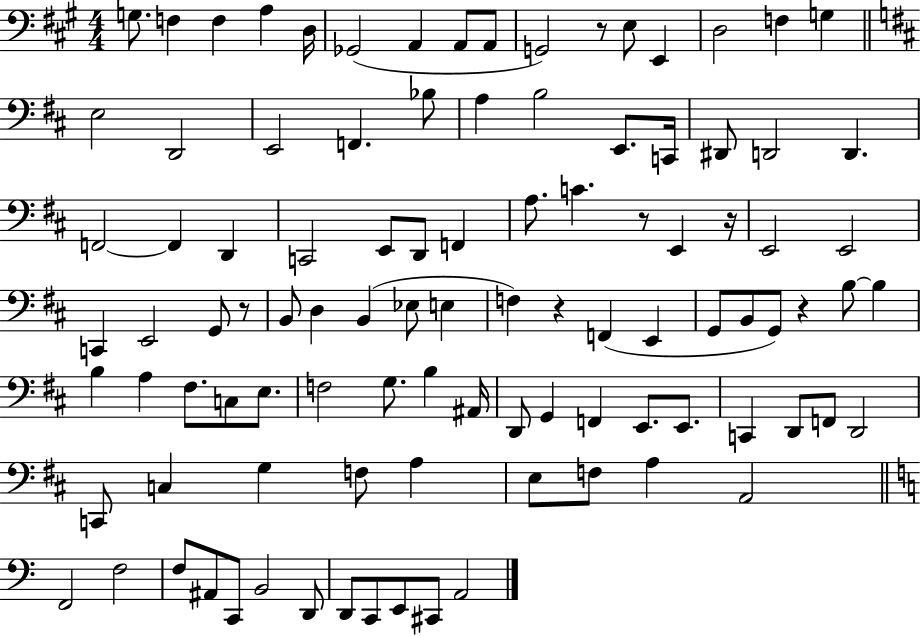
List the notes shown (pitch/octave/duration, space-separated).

G3/e. F3/q F3/q A3/q D3/s Gb2/h A2/q A2/e A2/e G2/h R/e E3/e E2/q D3/h F3/q G3/q E3/h D2/h E2/h F2/q. Bb3/e A3/q B3/h E2/e. C2/s D#2/e D2/h D2/q. F2/h F2/q D2/q C2/h E2/e D2/e F2/q A3/e. C4/q. R/e E2/q R/s E2/h E2/h C2/q E2/h G2/e R/e B2/e D3/q B2/q Eb3/e E3/q F3/q R/q F2/q E2/q G2/e B2/e G2/e R/q B3/e B3/q B3/q A3/q F#3/e. C3/e E3/e. F3/h G3/e. B3/q A#2/s D2/e G2/q F2/q E2/e. E2/e. C2/q D2/e F2/e D2/h C2/e C3/q G3/q F3/e A3/q E3/e F3/e A3/q A2/h F2/h F3/h F3/e A#2/e C2/e B2/h D2/e D2/e C2/e E2/e C#2/e A2/h